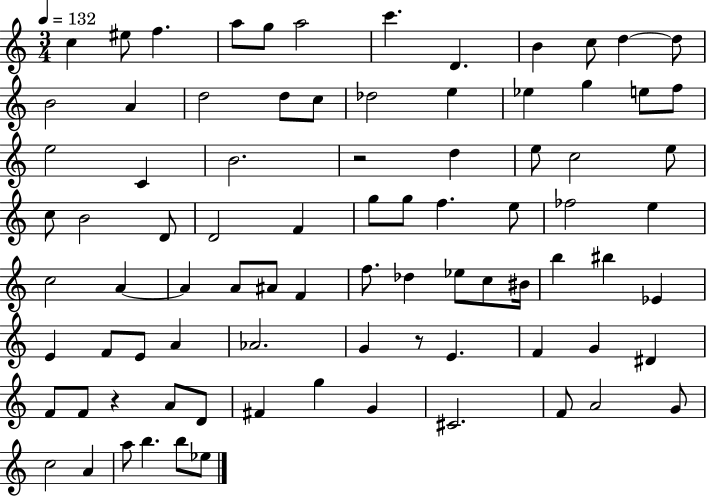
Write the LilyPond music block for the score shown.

{
  \clef treble
  \numericTimeSignature
  \time 3/4
  \key c \major
  \tempo 4 = 132
  c''4 eis''8 f''4. | a''8 g''8 a''2 | c'''4. d'4. | b'4 c''8 d''4~ d''8 | \break b'2 a'4 | d''2 d''8 c''8 | des''2 e''4 | ees''4 g''4 e''8 f''8 | \break e''2 c'4 | b'2. | r2 d''4 | e''8 c''2 e''8 | \break c''8 b'2 d'8 | d'2 f'4 | g''8 g''8 f''4. e''8 | fes''2 e''4 | \break c''2 a'4~ | a'4 a'8 ais'8 f'4 | f''8. des''4 ees''8 c''8 bis'16 | b''4 bis''4 ees'4 | \break e'4 f'8 e'8 a'4 | aes'2. | g'4 r8 e'4. | f'4 g'4 dis'4 | \break f'8 f'8 r4 a'8 d'8 | fis'4 g''4 g'4 | cis'2. | f'8 a'2 g'8 | \break c''2 a'4 | a''8 b''4. b''8 ees''8 | \bar "|."
}